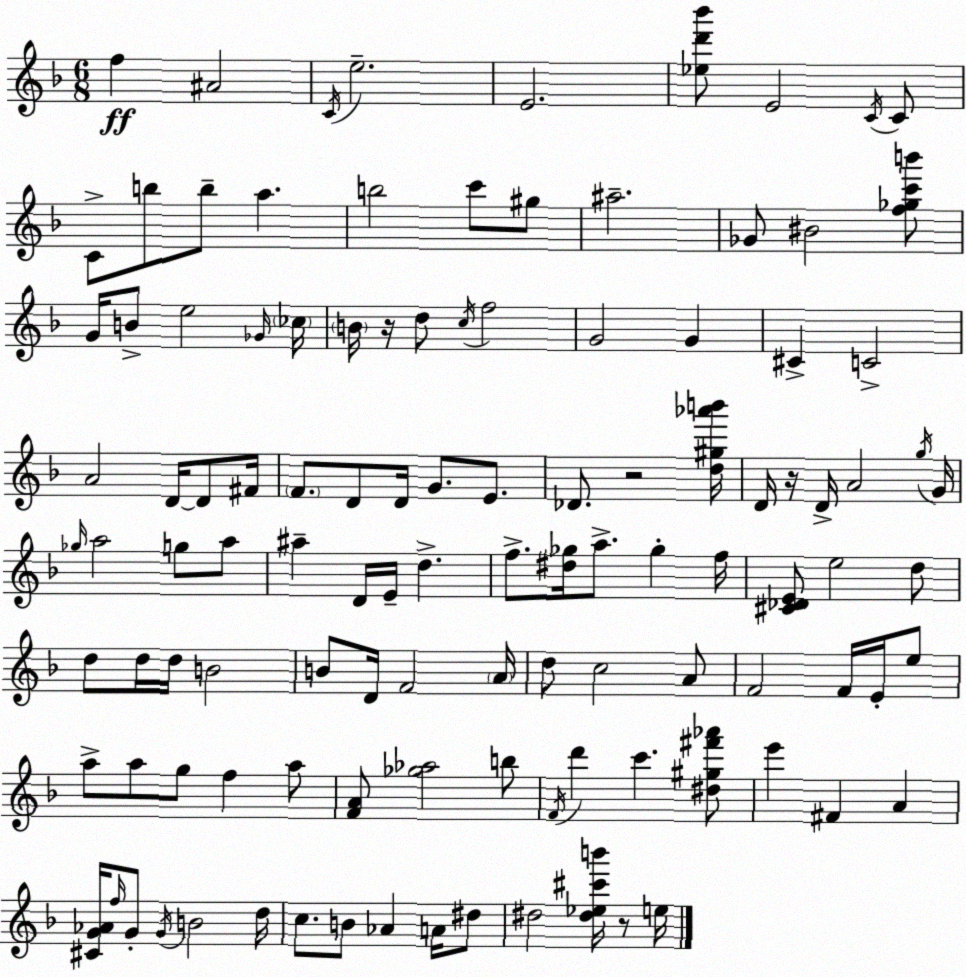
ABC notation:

X:1
T:
M:6/8
L:1/8
K:F
!ff!f2 ^A4 | {/C/2} !tenuto!e6 | E6 | [_ed'b'] =E4 {/C/2} C |
!accent!C =b !tenuto!=b a3 | =b4 c' ^g | !tenuto!^a6 | _G ^B4 [f_gc'=b'] |
G/2 !accent!=B e4 {_G/2} _c/2 | =B/2 z/2 d {/c/2} f4 | G4 G2 | !accent!^C2 !accent!=C4 |
A4 D/2- D ^F/2 | F3/2 D D/2 G3/2 E3/2 | _D3/2 z4 [=d^g_a'=b']/2 | D/2 z/2 !accent!D/2 A4 {/g/2} G/2 |
{_g/2} a4 =g a | !tenuto!^a2 D/2 !tenuto!E/2 !accent!d3 | !accent!f3/2 [^d_g]/2 !accent!a3/2 ._g2 f/2 | [^C_DE] e4 =d |
d d/2 d/2 =B4 | =B D/2 F4 A/2 | d c4 A | F4 F/2 .E/2 e |
!accent!a a g f2 a | [FA] [_g_a]4 =b | {/F/2} d'2 c'3 [^d^g^f'_a'] | e'2 ^F2 A2 |
[^CG_A]/2 {f/2} .G {/G/2} =B4 d/2 | c3/2 =B _A2 =A/2 ^d | ^d4 [^d_e^c'=b']/2 z =e/2 |]